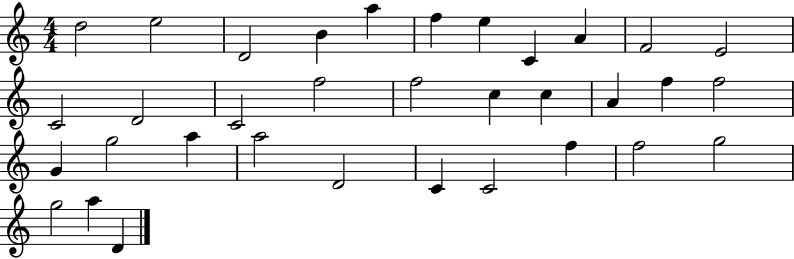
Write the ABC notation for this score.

X:1
T:
M:4/4
L:1/8
K:C
d4 e4 | D4 B2 a2 | f2 e2 C2 A2 | F4 E4 |
C4 D4 | C4 f4 | f4 c2 c2 | A2 f2 f4 |
G2 g4 a2 | a4 D4 | C2 C4 f2 | f4 g4 |
g4 a2 D2 |]